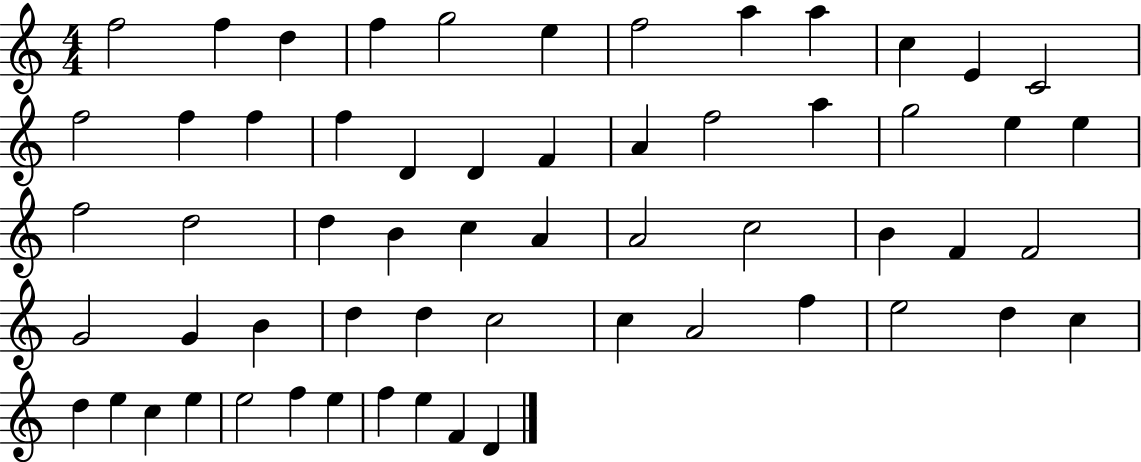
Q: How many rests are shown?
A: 0